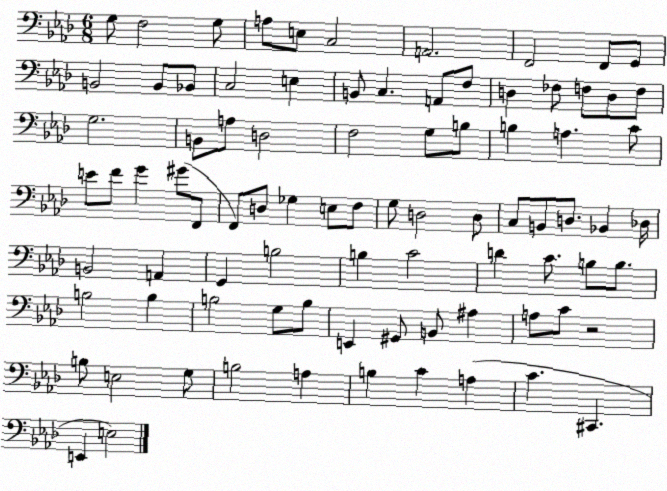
X:1
T:
M:6/8
L:1/8
K:Ab clef=bass
G, F,4 G, | =A, =E, C,4 | =A,,6 | F,,4 F,, G,, |
=B,,4 =B,, _B,, | C,4 =E,2 | =B,, C,3 =A,, F, | =D,2 _F, =F, =D, =F, |
G,6 | =B,, =A, =D,4 | F,4 G, =B, | =B,2 =A,3 C |
=E F G2 (^G F,, | F,,) =D, _G,2 =E, F, | G, =D,4 =D, | C, =B,, =D,3/2 _B,,2 _D,/2 |
=B,,4 =A,,2 | G,,2 =B,4 | =B,2 C4 | =D2 C3/2 =B, =B,3/2 |
=B,4 =B,2 | =B,4 G, =B, | =E,,2 ^G,, =B,, ^A,2 | =A, C z4 |
=B, =E,4 G, | =B,4 =A,2 | =B,2 C2 (=A,2 | C3 ^C,,3 |
=E,,2 =E,4) |]